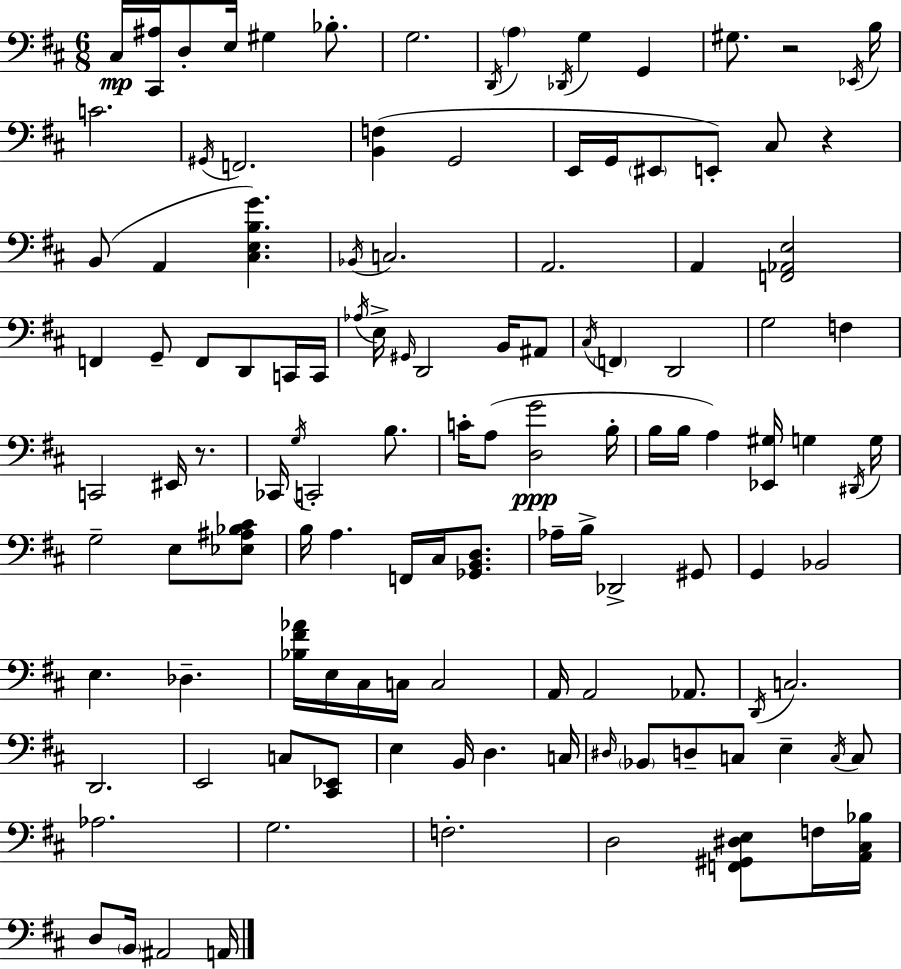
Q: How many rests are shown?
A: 3